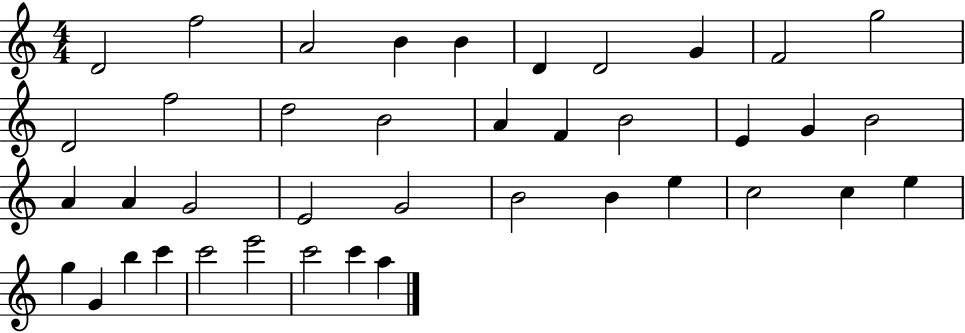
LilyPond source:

{
  \clef treble
  \numericTimeSignature
  \time 4/4
  \key c \major
  d'2 f''2 | a'2 b'4 b'4 | d'4 d'2 g'4 | f'2 g''2 | \break d'2 f''2 | d''2 b'2 | a'4 f'4 b'2 | e'4 g'4 b'2 | \break a'4 a'4 g'2 | e'2 g'2 | b'2 b'4 e''4 | c''2 c''4 e''4 | \break g''4 g'4 b''4 c'''4 | c'''2 e'''2 | c'''2 c'''4 a''4 | \bar "|."
}